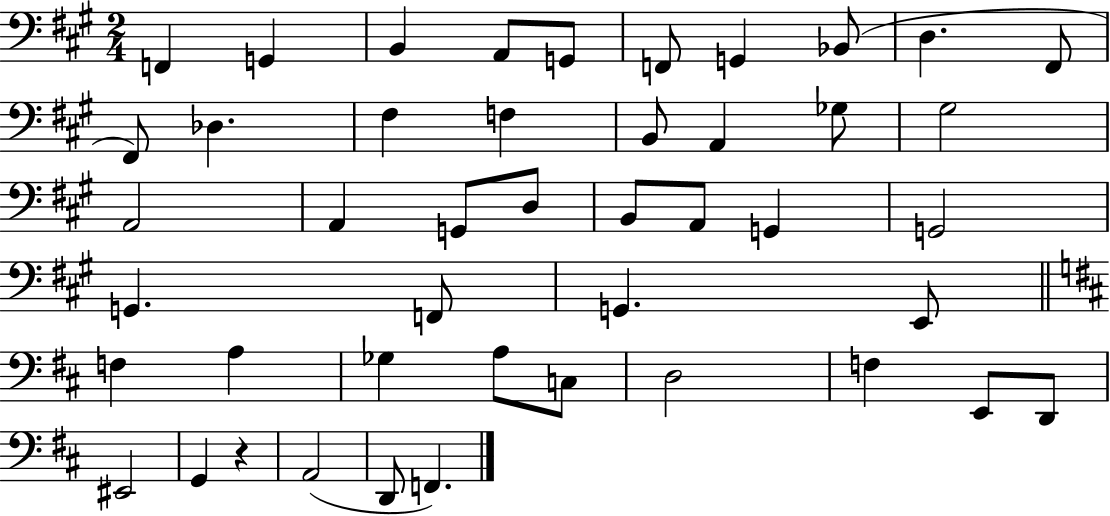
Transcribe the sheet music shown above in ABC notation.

X:1
T:
M:2/4
L:1/8
K:A clef=bass
=F,,2 =G,,2 | B,,2 A,, =G,, | =F,, =G,,2 (_B,, | D,3 F,, |
F,,) _D,3 | F,2 =F,2 | B,, A,,2 _G, | G,4 |
A,,4 | A,,2 =G,, D, | B,, A,, =G,,2 | =G,,4 |
=G,,3 =F,, | =G,,3 E,, ||
K:D clef=bass
=F,2 A,2 | _G,2 A, =C, | D,4 | =F,2 E,, D,, |
^E,,4 | G,,2 z2 | (A,,4 | D,, =F,,3) |]